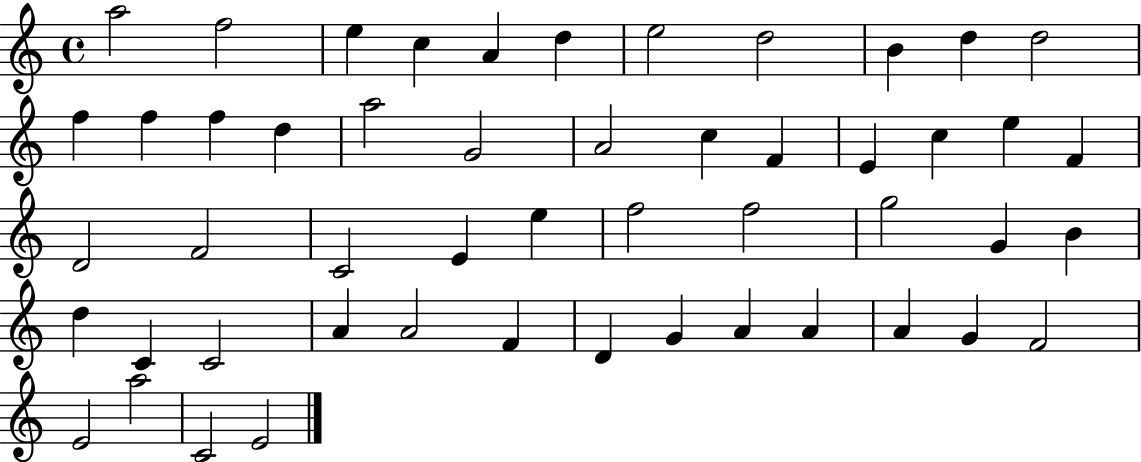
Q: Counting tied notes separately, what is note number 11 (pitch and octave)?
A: D5